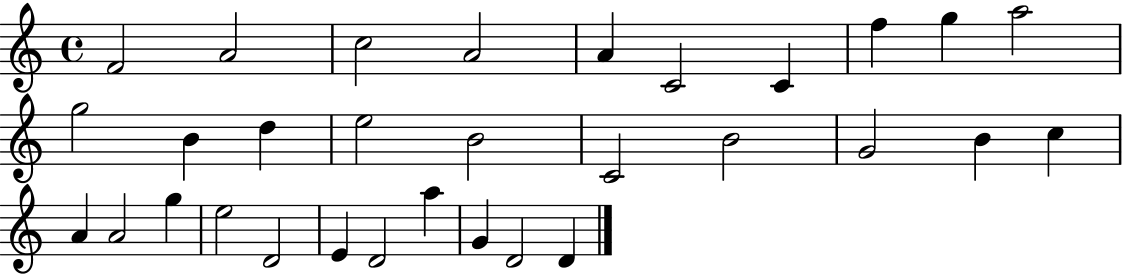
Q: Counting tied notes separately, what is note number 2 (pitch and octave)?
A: A4